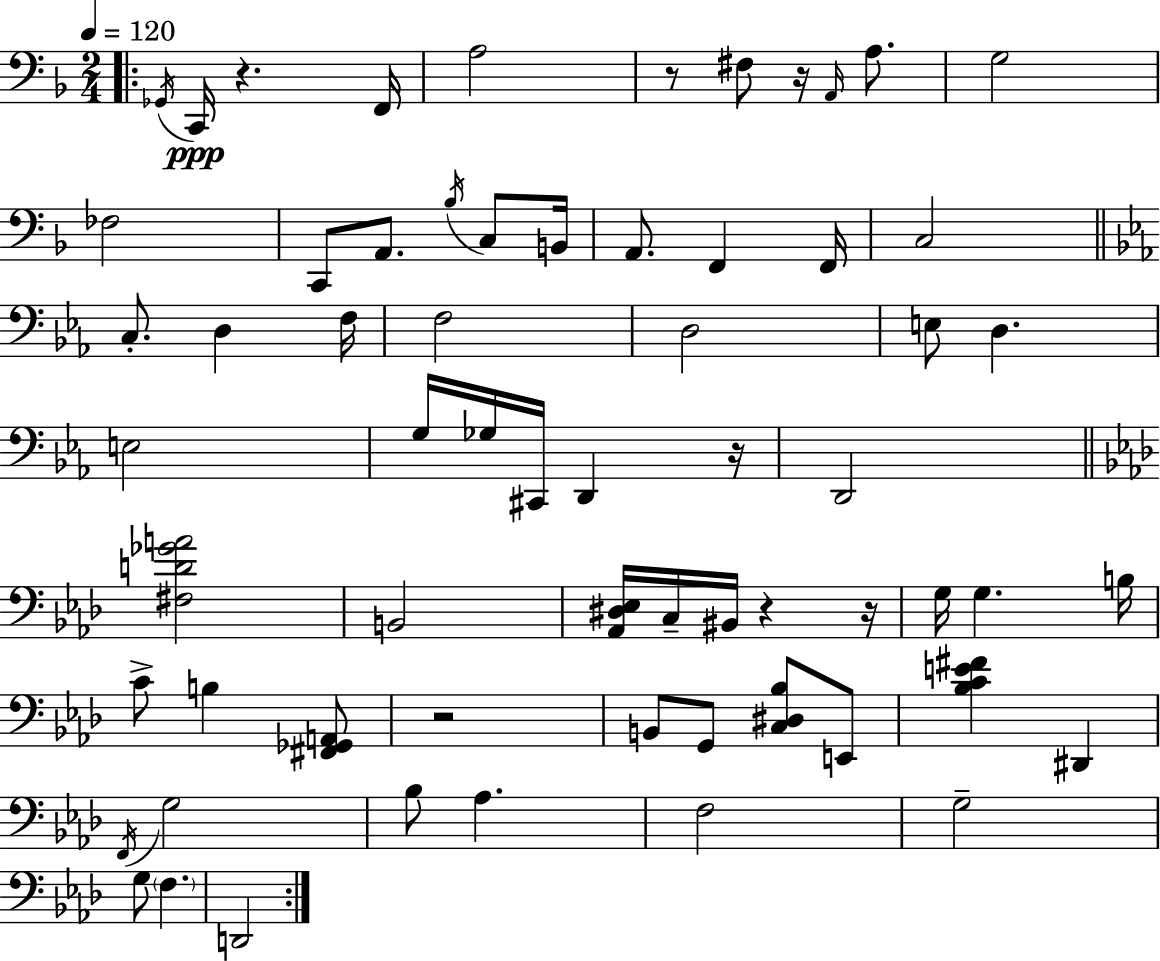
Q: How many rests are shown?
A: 7